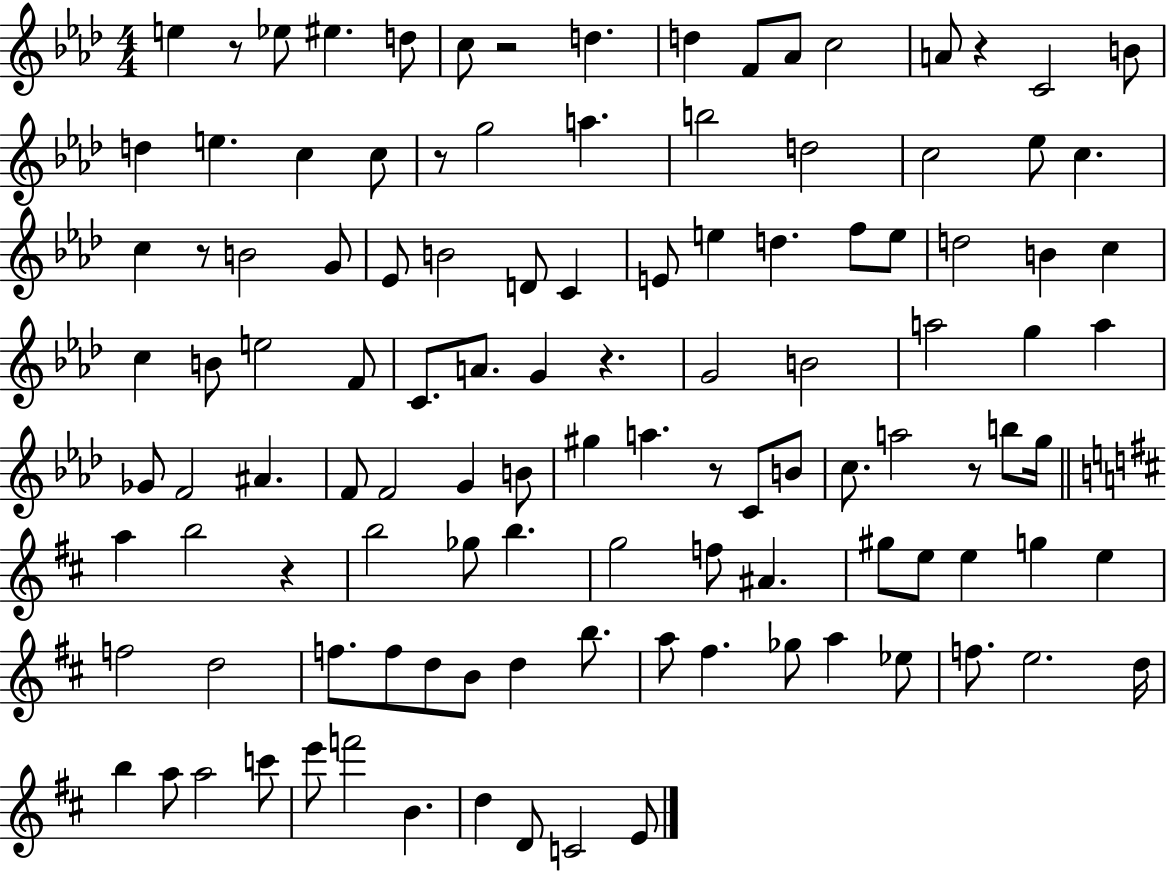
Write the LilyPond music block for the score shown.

{
  \clef treble
  \numericTimeSignature
  \time 4/4
  \key aes \major
  e''4 r8 ees''8 eis''4. d''8 | c''8 r2 d''4. | d''4 f'8 aes'8 c''2 | a'8 r4 c'2 b'8 | \break d''4 e''4. c''4 c''8 | r8 g''2 a''4. | b''2 d''2 | c''2 ees''8 c''4. | \break c''4 r8 b'2 g'8 | ees'8 b'2 d'8 c'4 | e'8 e''4 d''4. f''8 e''8 | d''2 b'4 c''4 | \break c''4 b'8 e''2 f'8 | c'8. a'8. g'4 r4. | g'2 b'2 | a''2 g''4 a''4 | \break ges'8 f'2 ais'4. | f'8 f'2 g'4 b'8 | gis''4 a''4. r8 c'8 b'8 | c''8. a''2 r8 b''8 g''16 | \break \bar "||" \break \key b \minor a''4 b''2 r4 | b''2 ges''8 b''4. | g''2 f''8 ais'4. | gis''8 e''8 e''4 g''4 e''4 | \break f''2 d''2 | f''8. f''8 d''8 b'8 d''4 b''8. | a''8 fis''4. ges''8 a''4 ees''8 | f''8. e''2. d''16 | \break b''4 a''8 a''2 c'''8 | e'''8 f'''2 b'4. | d''4 d'8 c'2 e'8 | \bar "|."
}